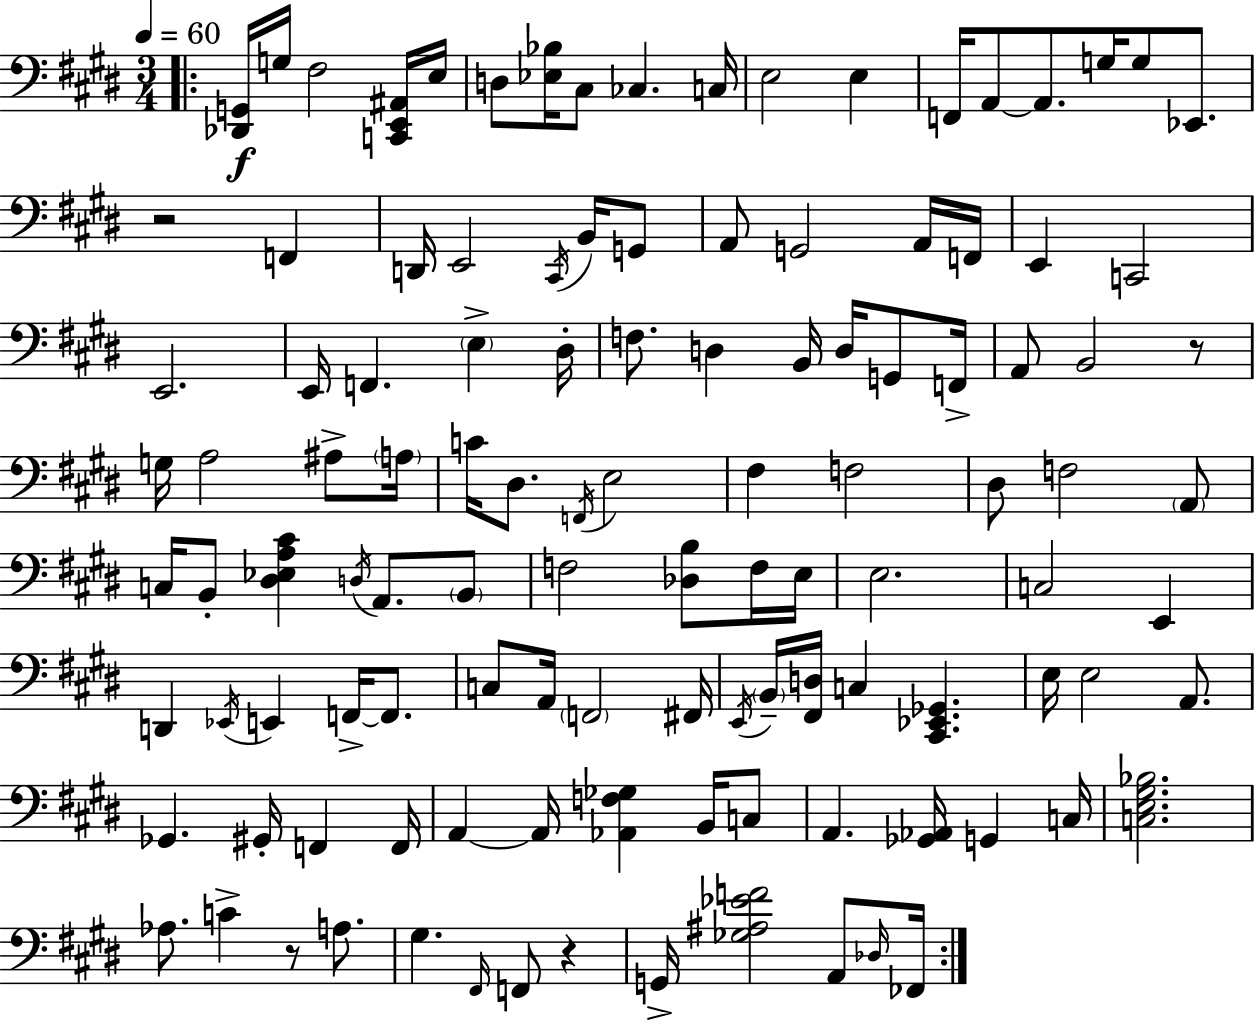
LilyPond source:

{
  \clef bass
  \numericTimeSignature
  \time 3/4
  \key e \major
  \tempo 4 = 60
  \repeat volta 2 { \bar ".|:" <des, g,>16\f g16 fis2 <c, e, ais,>16 e16 | d8 <ees bes>16 cis8 ces4. c16 | e2 e4 | f,16 a,8~ a,8. g16 g8 ees,8. | \break r2 f,4 | d,16 e,2 \acciaccatura { cis,16 } b,16 g,8 | a,8 g,2 a,16 f,16 | e,4 c,2 | \break e,2. | e,16 f,4. \parenthesize e4-> dis16-. | f8. d4 b,16 d16 g,8 f,16-> | a,8 b,2 r8 | \break g16 a2 ais8-> \parenthesize a16 | c'16 dis8. \acciaccatura { f,16 } e2 | fis4 f2 | dis8 f2 \parenthesize a,8 | \break c16 b,8-. <dis ees a cis'>4 \acciaccatura { d16 } a,8. \parenthesize b,8 | f2 <des b>8 f16 e16 | e2. | c2 e,4 | \break d,4 \acciaccatura { ees,16 } e,4 f,16->~ f,8. | c8 a,16 \parenthesize f,2 fis,16 | \acciaccatura { e,16 } \parenthesize b,16-- <fis, d>16 c4 <cis, ees, ges,>4. | e16 e2 a,8. | \break ges,4. gis,16-. f,4 f,16 | a,4~ a,16 <aes, f ges>4 b,16 c8 | a,4. <ges, aes,>16 g,4 c16 | <c e gis bes>2. | \break aes8. c'4-> r8 a8. | gis4. \grace { fis,16 } f,8 r4 | g,16-> <ges ais ees' f'>2 a,8 \grace { des16 } fes,16 | }
}